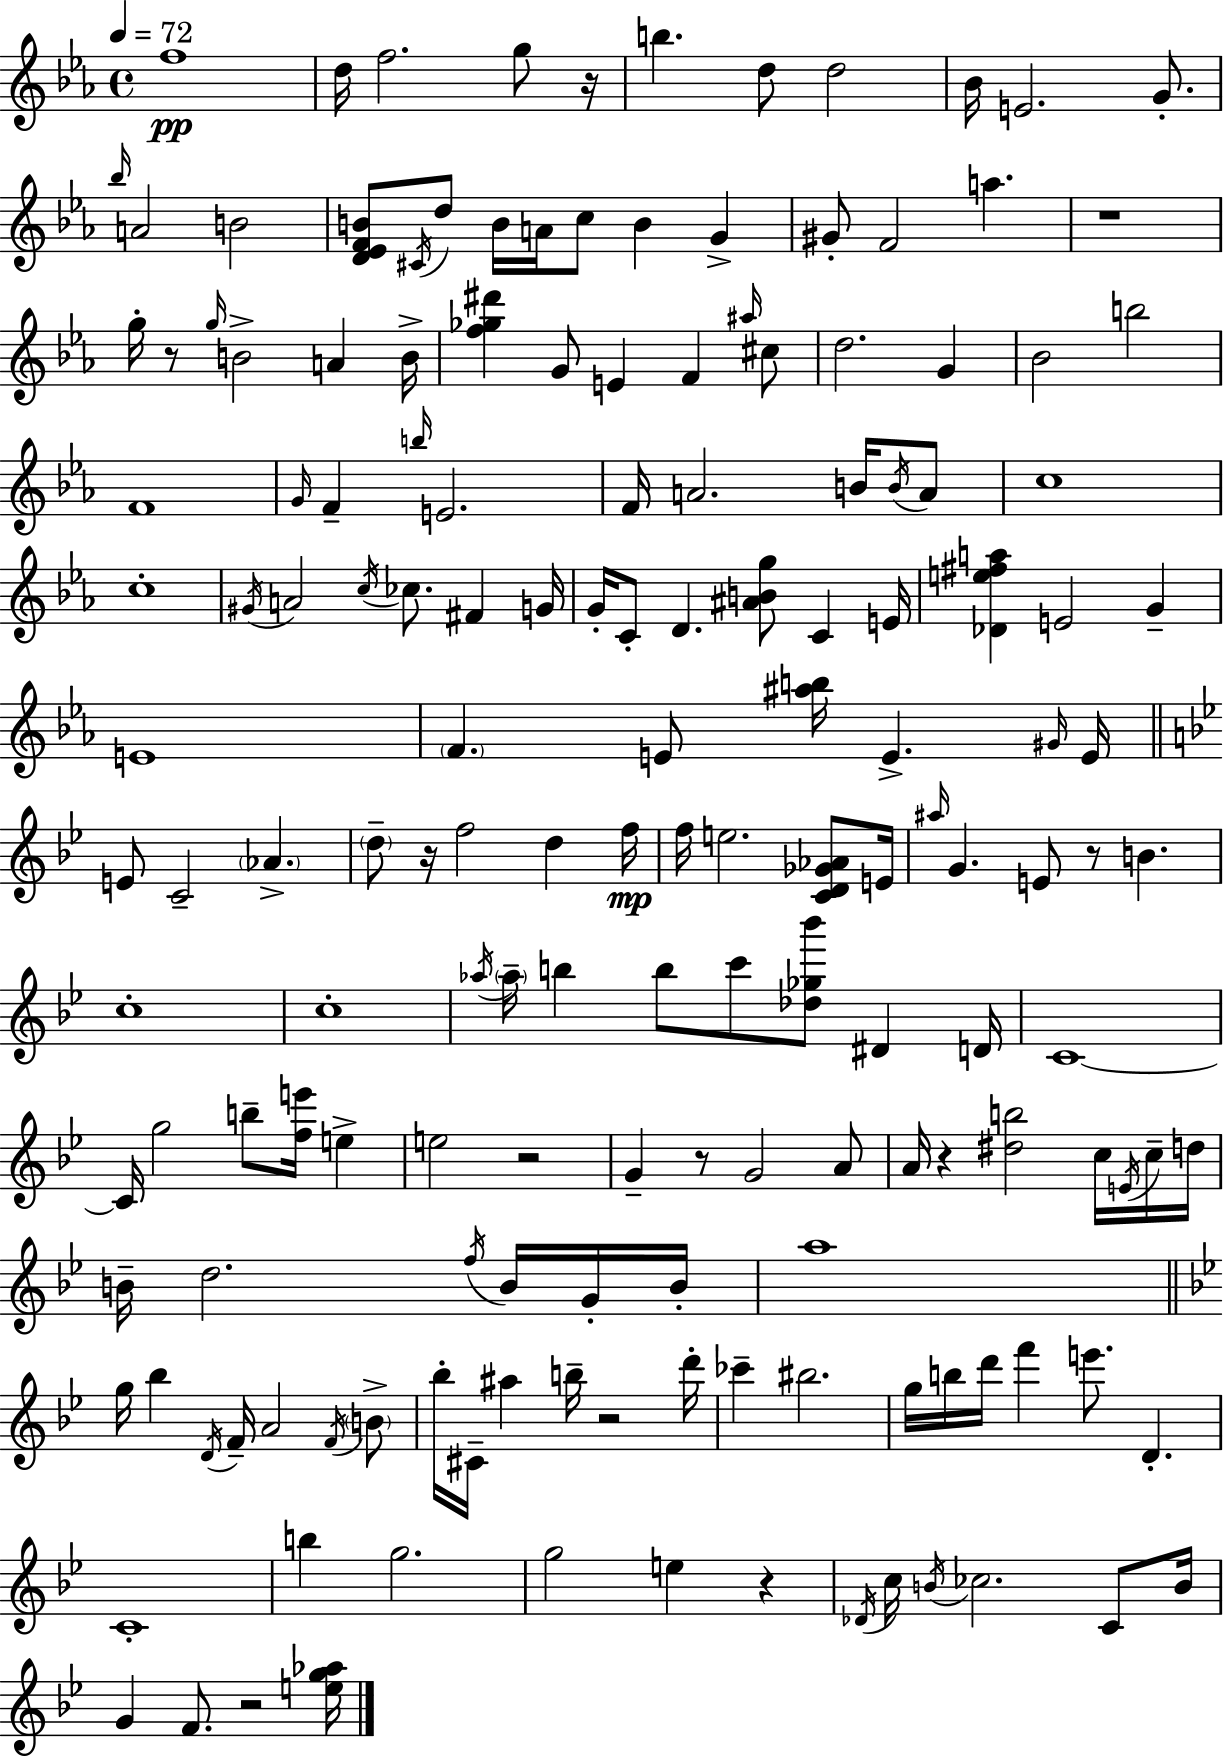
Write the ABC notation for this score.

X:1
T:
M:C
L:1/8
Q:1/4=72
K:Cm
!pp!f8 | d/2 f6 g z/2 | =b3 d d4 | B/2 =E6 .G3/2 |
{b/2} =A4 =B4 | [DEF=B] {/^C/2} d =B/2 =A/2 =c =B2 !accent!G2 | .^G F4 =a3 | z8 |
.g/2 z {g/2} !accent!=B4 =A2 !accent!=B/2 | [f_g^d']2 =G =E2 F2 {^a/2} ^c | d6 G2 | B4 =b4 |
F8 | {G/2} !tenuto!F2 {=b/2} =E6 | F/2 =A6 =B/2 {/=B/2} =A | c8 |
.c8 | {/^G/2} =A4 {/c/2} _c3/2 ^F2 =G/2 | .G/2 .C D3 [^A=Bg] C2 =E/2 | [_D=e^f=a]2 =E4 !tenuto!G2 |
=E8 | F3 =E [^a=b]/2 !accent!=E3 {^G/2} =E/2 ||
K:Bb
=E !tenuto!C4 !accent!_A3 | !tenuto!d z/2 f4 d2 !mp!f/2 | f/2 =e6 [CD_G_A] =E/2 | {^a/2} G3 =E z =B3 |
.c8 | .c8 | {/_a/2} !tenuto!_a/2 =b2 =b c' [_d_g_b'] ^D2 =D/2 | C8- |
C/2 g4 !tenuto!=b [f=e']/2 !accent!=e2 | =e4 z4 | !tenuto!G2 z G4 A | A/2 z2 [^d=b]4 c/2 {/=E/2} !tenuto!c/2 =d/2 |
!tenuto!=B/2 d6 {/f/2} =B/2 .G/2 .=B/2 | a8 ||
K:Bb
g/2 b2 {/D/2} !tenuto!F/2 A4 {/F/2} !accent!=B | .b/2 !tenuto!^C/2 ^a2 !tenuto!=b/2 z4 .d'/2 | !tenuto!_c'2 ^b6 | g/2 =b/2 d'/2 f'2 =e'3/2 .D3 |
.C8 | =b2 g6 | g4 =e2 z2 | {/_D/2} c/2 {/=B/2} _c6 =C =B/2 |
G2 F3/2 z4 [=eg_a]/2 |]